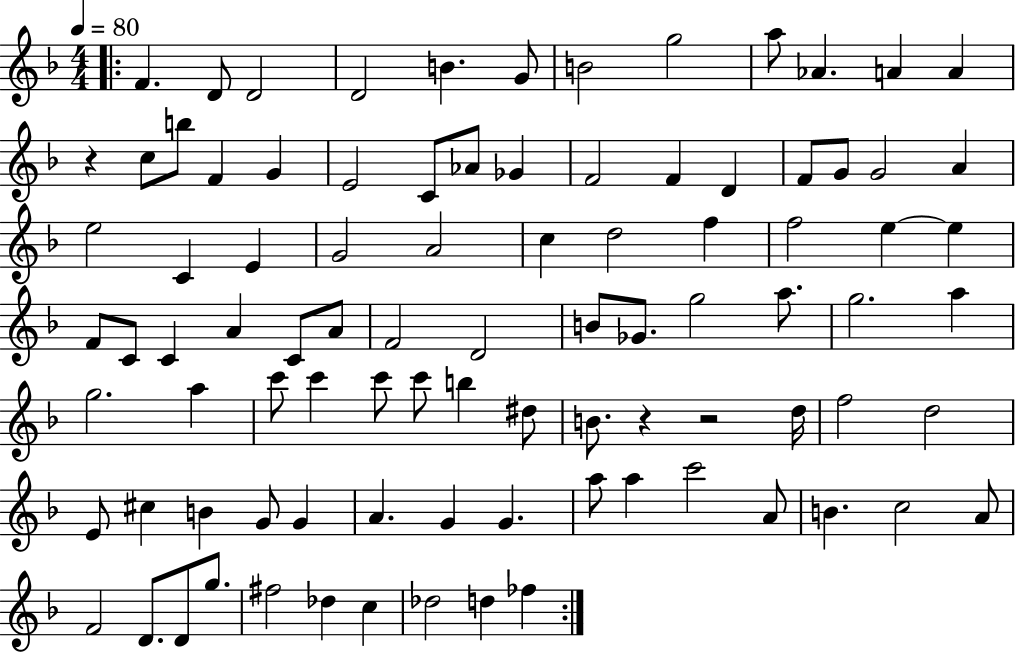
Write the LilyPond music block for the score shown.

{
  \clef treble
  \numericTimeSignature
  \time 4/4
  \key f \major
  \tempo 4 = 80
  \repeat volta 2 { \bar ".|:" f'4. d'8 d'2 | d'2 b'4. g'8 | b'2 g''2 | a''8 aes'4. a'4 a'4 | \break r4 c''8 b''8 f'4 g'4 | e'2 c'8 aes'8 ges'4 | f'2 f'4 d'4 | f'8 g'8 g'2 a'4 | \break e''2 c'4 e'4 | g'2 a'2 | c''4 d''2 f''4 | f''2 e''4~ e''4 | \break f'8 c'8 c'4 a'4 c'8 a'8 | f'2 d'2 | b'8 ges'8. g''2 a''8. | g''2. a''4 | \break g''2. a''4 | c'''8 c'''4 c'''8 c'''8 b''4 dis''8 | b'8. r4 r2 d''16 | f''2 d''2 | \break e'8 cis''4 b'4 g'8 g'4 | a'4. g'4 g'4. | a''8 a''4 c'''2 a'8 | b'4. c''2 a'8 | \break f'2 d'8. d'8 g''8. | fis''2 des''4 c''4 | des''2 d''4 fes''4 | }
}